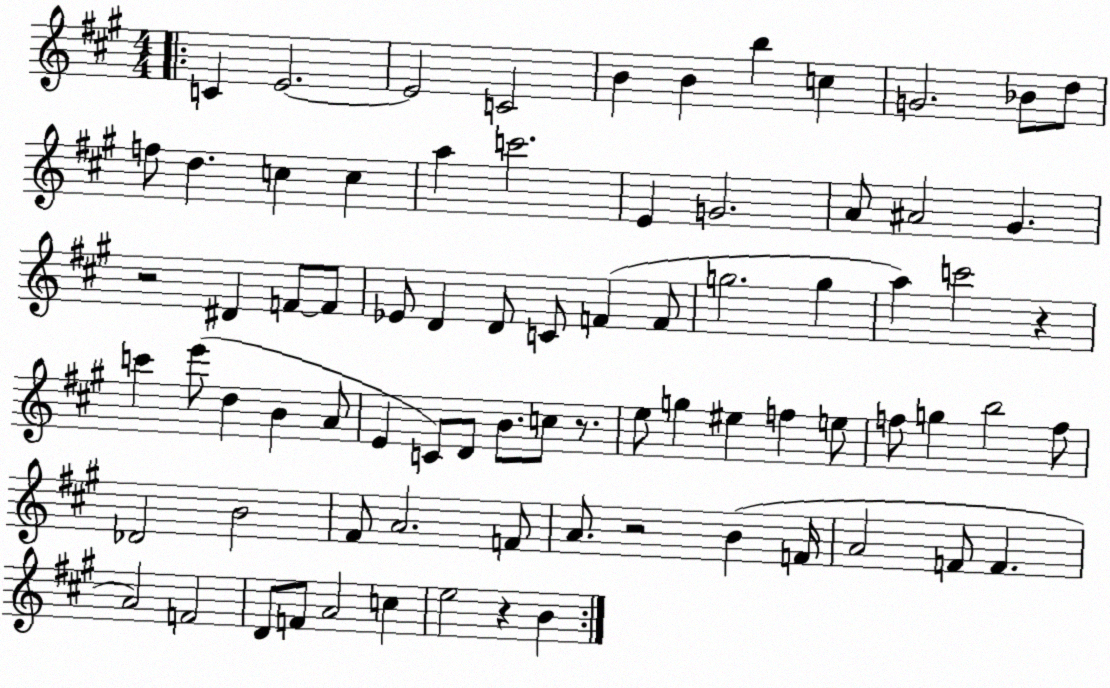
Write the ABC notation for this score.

X:1
T:
M:4/4
L:1/8
K:A
|: =C2 E6- | E4 =C4 | B2 B2 b2 =c2 | =G6 _B d |
=f d3 =c2 =c2 | a2 =c'6 | E2 =G6 | A ^A4 G3 |
z4 ^D2 =F- =F | _E D2 D =C (=F2 =F | =g6 =g2 | a2) =c'4 z2 |
=c'2 (e' d2 B2 A | E2 =C) D B3/2 =c z3/2 | e =g2 ^e2 =f2 =e | =f =g2 b4 =f |
_D4 B4 | F A6 =F | A3/2 z4 (B2 =F/2 | A4 =F =F3 |
A4) =F4 | D =F A4 =c2 | e4 z2 B2 :|